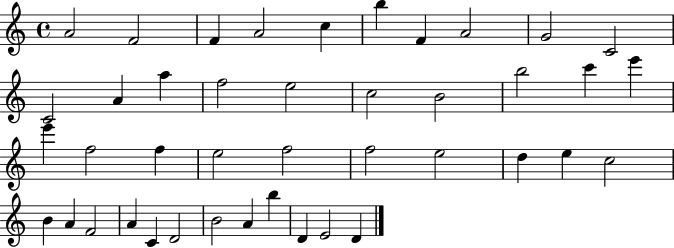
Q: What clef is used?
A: treble